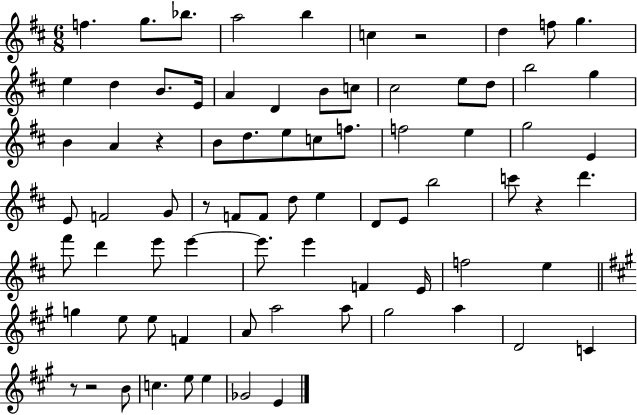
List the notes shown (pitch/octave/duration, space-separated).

F5/q. G5/e. Bb5/e. A5/h B5/q C5/q R/h D5/q F5/e G5/q. E5/q D5/q B4/e. E4/s A4/q D4/q B4/e C5/e C#5/h E5/e D5/e B5/h G5/q B4/q A4/q R/q B4/e D5/e. E5/e C5/e F5/e. F5/h E5/q G5/h E4/q E4/e F4/h G4/e R/e F4/e F4/e D5/e E5/q D4/e E4/e B5/h C6/e R/q D6/q. F#6/e D6/q E6/e E6/q E6/e. E6/q F4/q E4/s F5/h E5/q G5/q E5/e E5/e F4/q A4/e A5/h A5/e G#5/h A5/q D4/h C4/q R/e R/h B4/e C5/q. E5/e E5/q Gb4/h E4/q